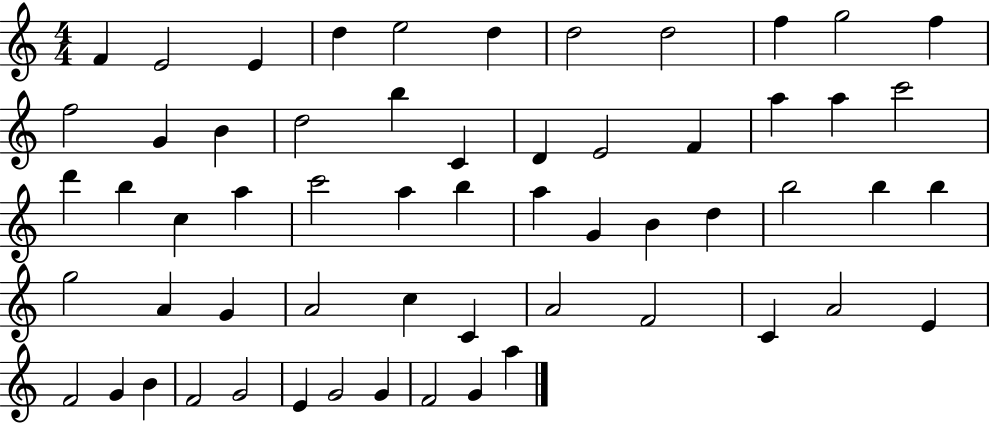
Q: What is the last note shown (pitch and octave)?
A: A5